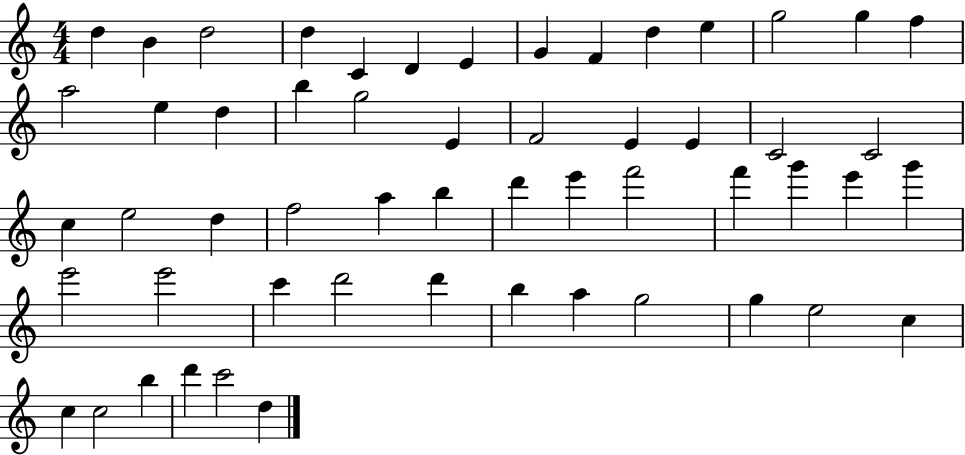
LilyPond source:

{
  \clef treble
  \numericTimeSignature
  \time 4/4
  \key c \major
  d''4 b'4 d''2 | d''4 c'4 d'4 e'4 | g'4 f'4 d''4 e''4 | g''2 g''4 f''4 | \break a''2 e''4 d''4 | b''4 g''2 e'4 | f'2 e'4 e'4 | c'2 c'2 | \break c''4 e''2 d''4 | f''2 a''4 b''4 | d'''4 e'''4 f'''2 | f'''4 g'''4 e'''4 g'''4 | \break e'''2 e'''2 | c'''4 d'''2 d'''4 | b''4 a''4 g''2 | g''4 e''2 c''4 | \break c''4 c''2 b''4 | d'''4 c'''2 d''4 | \bar "|."
}